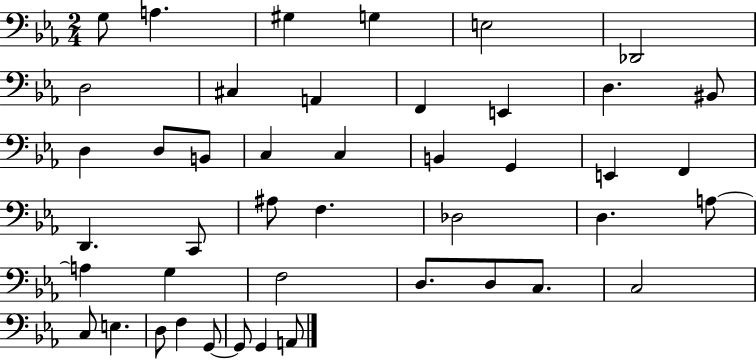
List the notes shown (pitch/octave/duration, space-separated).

G3/e A3/q. G#3/q G3/q E3/h Db2/h D3/h C#3/q A2/q F2/q E2/q D3/q. B#2/e D3/q D3/e B2/e C3/q C3/q B2/q G2/q E2/q F2/q D2/q. C2/e A#3/e F3/q. Db3/h D3/q. A3/e A3/q G3/q F3/h D3/e. D3/e C3/e. C3/h C3/e E3/q. D3/e F3/q G2/e G2/e G2/q A2/e